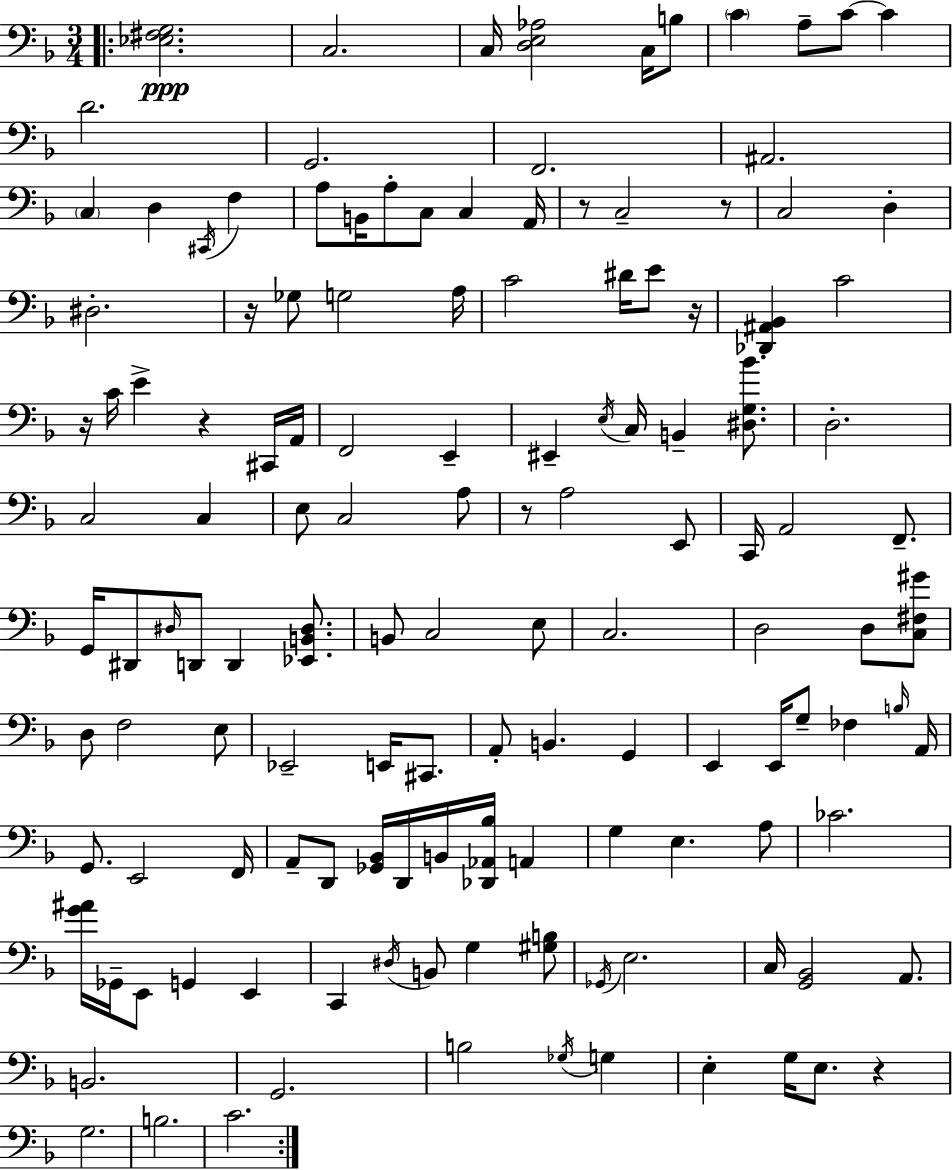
{
  \clef bass
  \numericTimeSignature
  \time 3/4
  \key d \minor
  \repeat volta 2 { \bar ".|:" <ees fis g>2.\ppp | c2. | c16 <d e aes>2 c16 b8 | \parenthesize c'4 a8-- c'8~ c'4 | \break d'2. | g,2. | f,2. | ais,2. | \break \parenthesize c4 d4 \acciaccatura { cis,16 } f4 | a8 b,16 a8-. c8 c4 a,16 | r8 c2-- r8 | c2 d4-. | \break dis2.-. | r16 ges8 g2 a16 | c'2 dis'16 e'8 r16 | <des, ais, bes,>4 c'2 | \break r16 c'16 e'4-> r4 cis,16 a,16 | f,2 e,4-- | eis,4-- \acciaccatura { e16 } c16 b,4-- <dis g bes'>8. | d2.-. | \break c2 c4 | e8 c2 a8 | r8 a2 e,8 | c,16 a,2 f,8.-- | \break g,16 dis,8 \grace { dis16 } d,8 d,4 <ees, b, dis>8. | b,8 c2 e8 | c2. | d2 d8 <c fis gis'>8 | \break d8 f2 e8 | ees,2-- e,16 cis,8. | a,8-. b,4. g,4 | e,4 e,16 g8-- fes4 \grace { b16 } a,16 | \break g,8. e,2 f,16 | a,8-- d,8 <ges, bes,>16 d,16 b,16 <des, aes, bes>16 a,4 | g4 e4. a8 | ces'2. | \break <g' ais'>16 ges,16-- e,8 g,4 e,4 | c,4 \acciaccatura { dis16 } b,8 g4 <gis b>8 | \acciaccatura { ges,16 } e2. | c16 <g, bes,>2 a,8. | \break b,2. | g,2. | b2 \acciaccatura { ges16 } g4 | e4-. g16 e8. r4 | \break g2. | b2. | c'2. | }
}